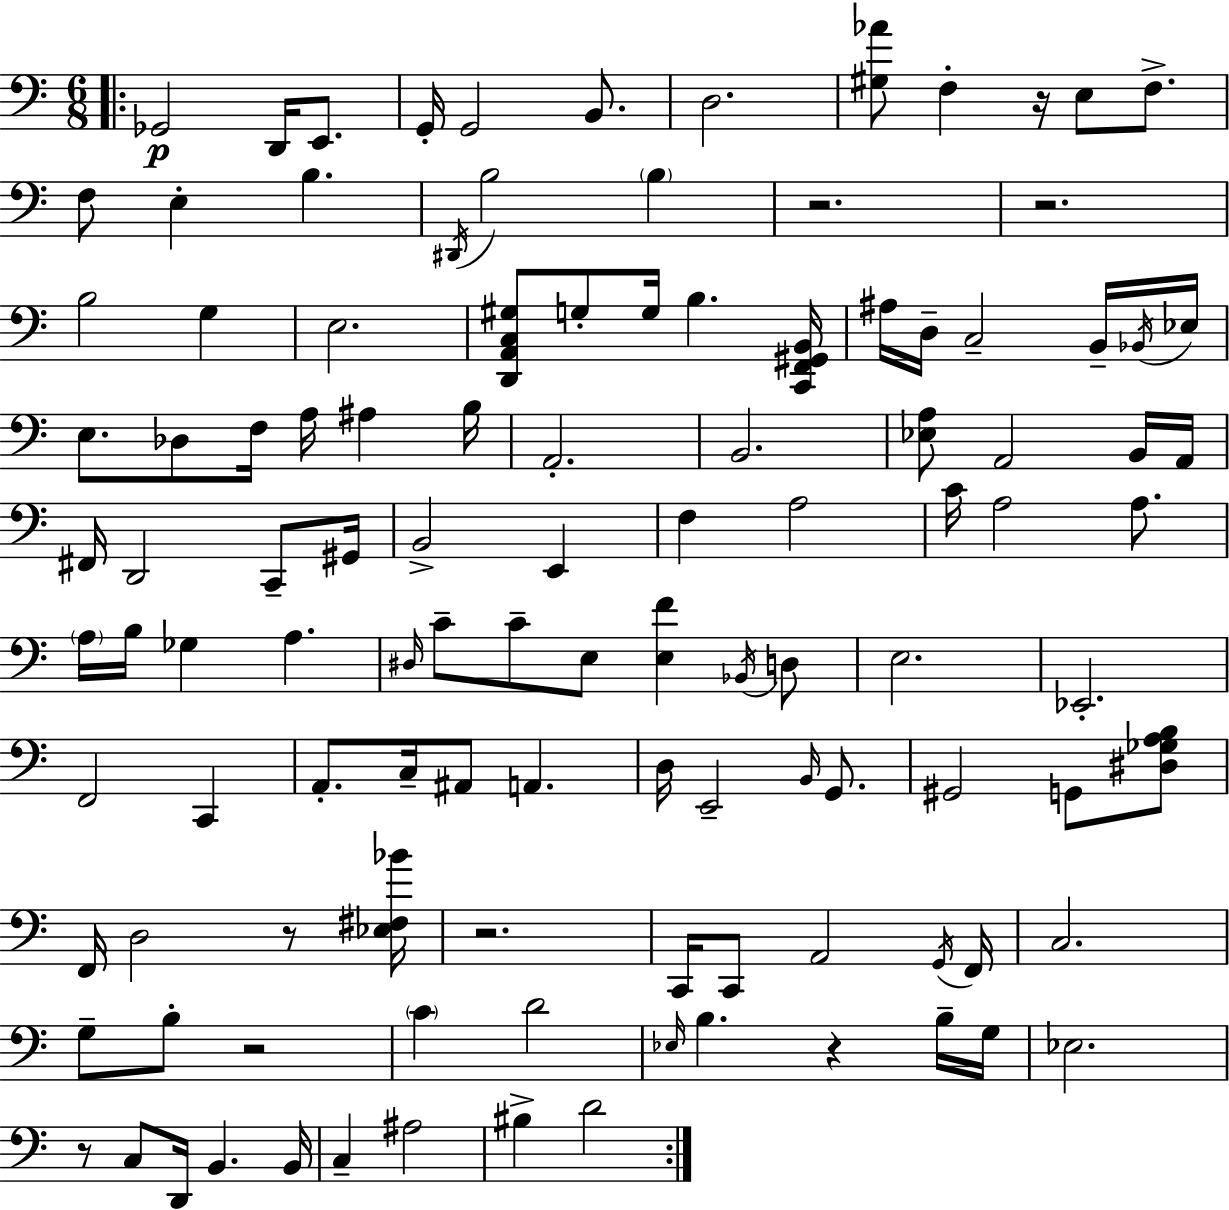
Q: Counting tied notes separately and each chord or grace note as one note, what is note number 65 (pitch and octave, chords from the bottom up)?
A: D3